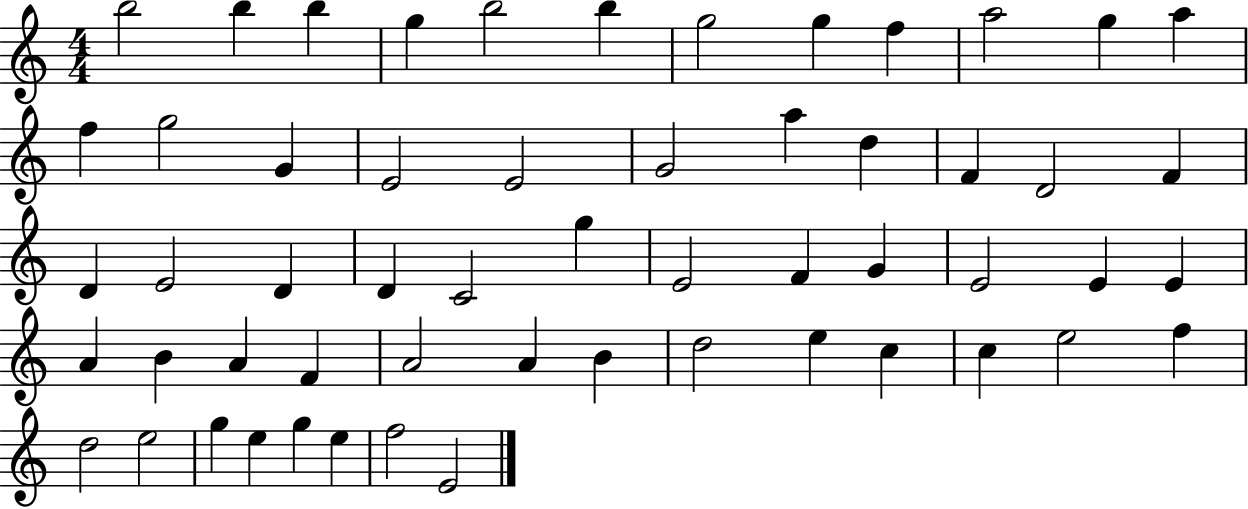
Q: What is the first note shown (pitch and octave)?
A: B5